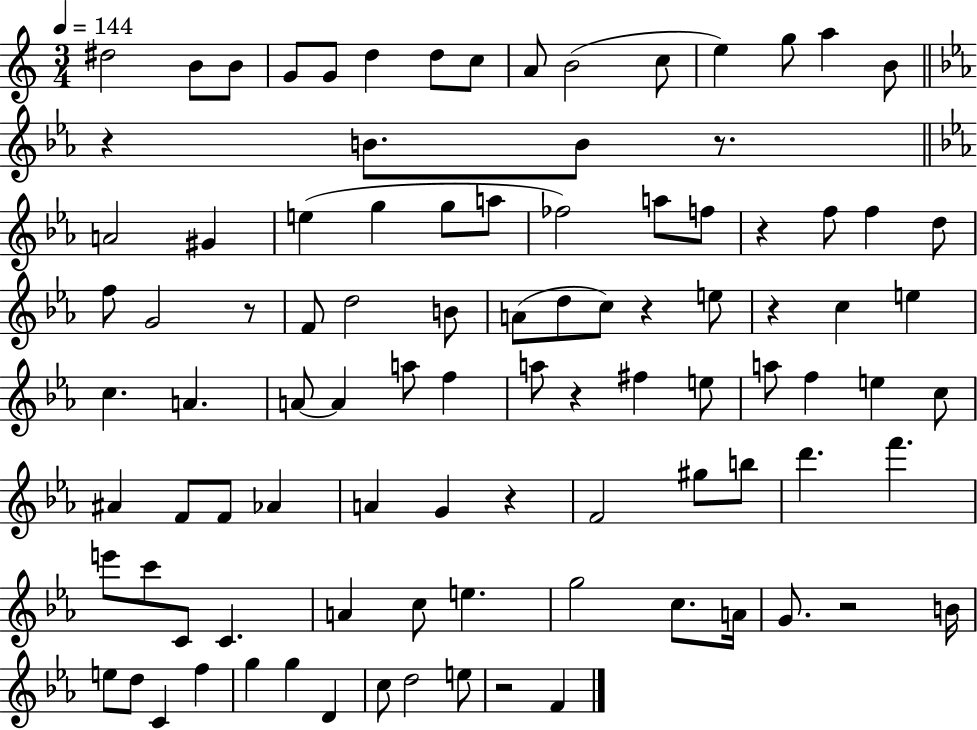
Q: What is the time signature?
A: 3/4